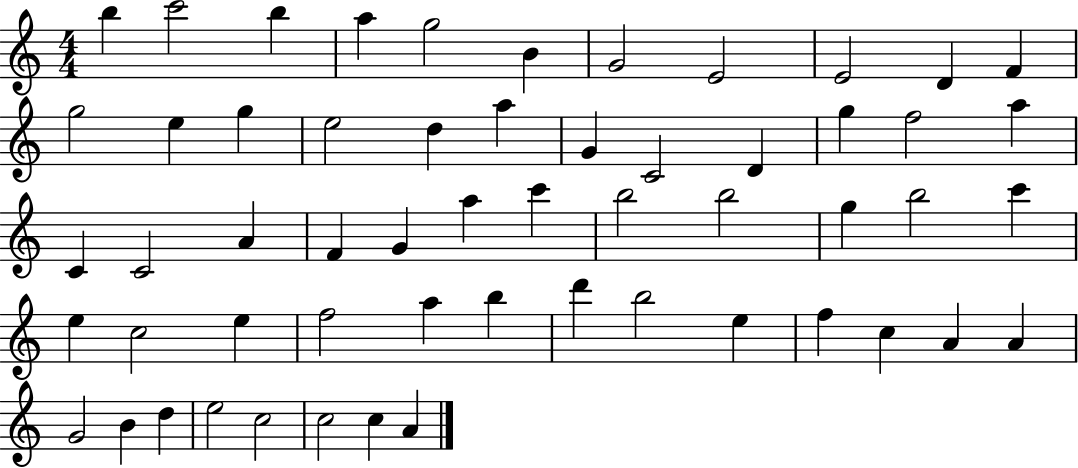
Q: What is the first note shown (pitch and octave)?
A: B5